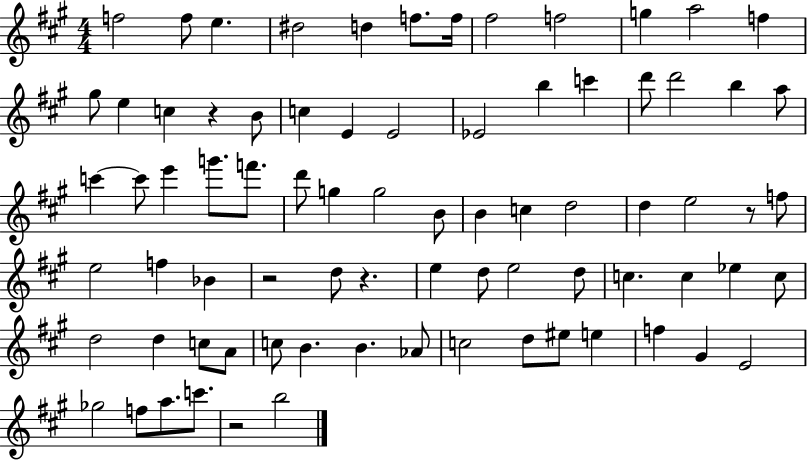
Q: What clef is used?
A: treble